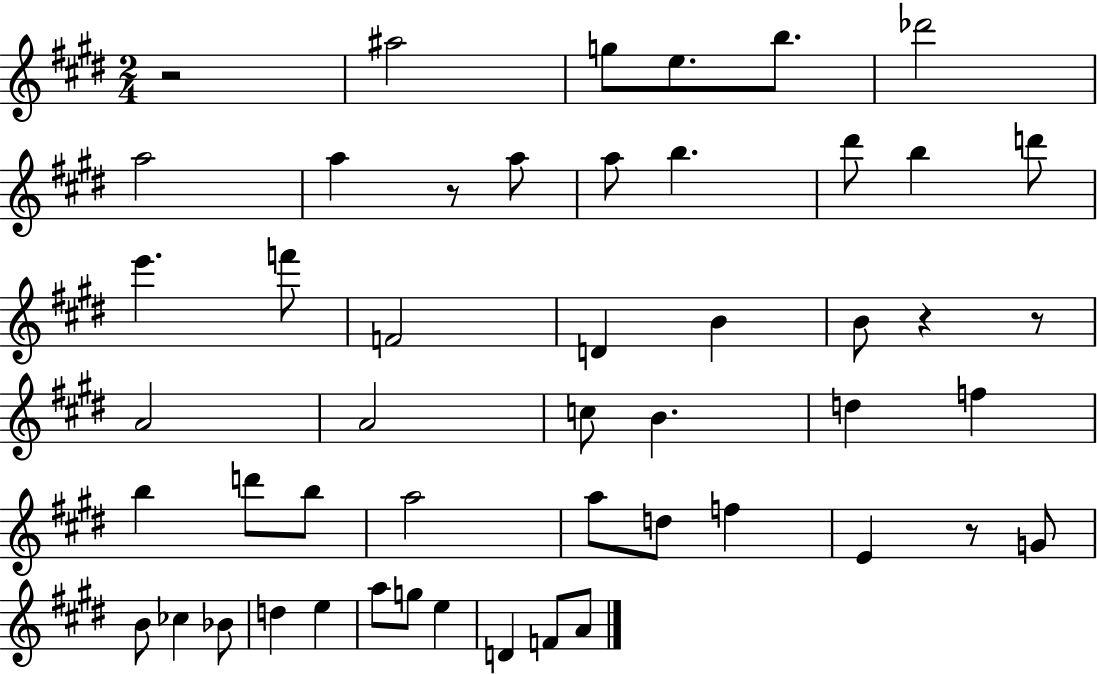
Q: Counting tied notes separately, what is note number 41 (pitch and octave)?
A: G5